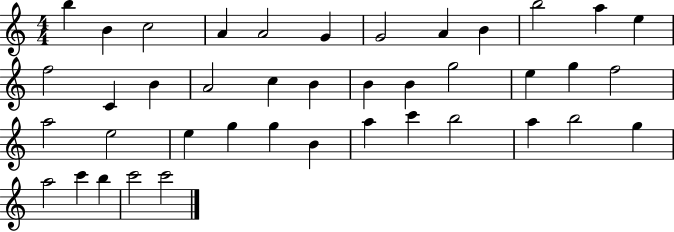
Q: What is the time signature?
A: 4/4